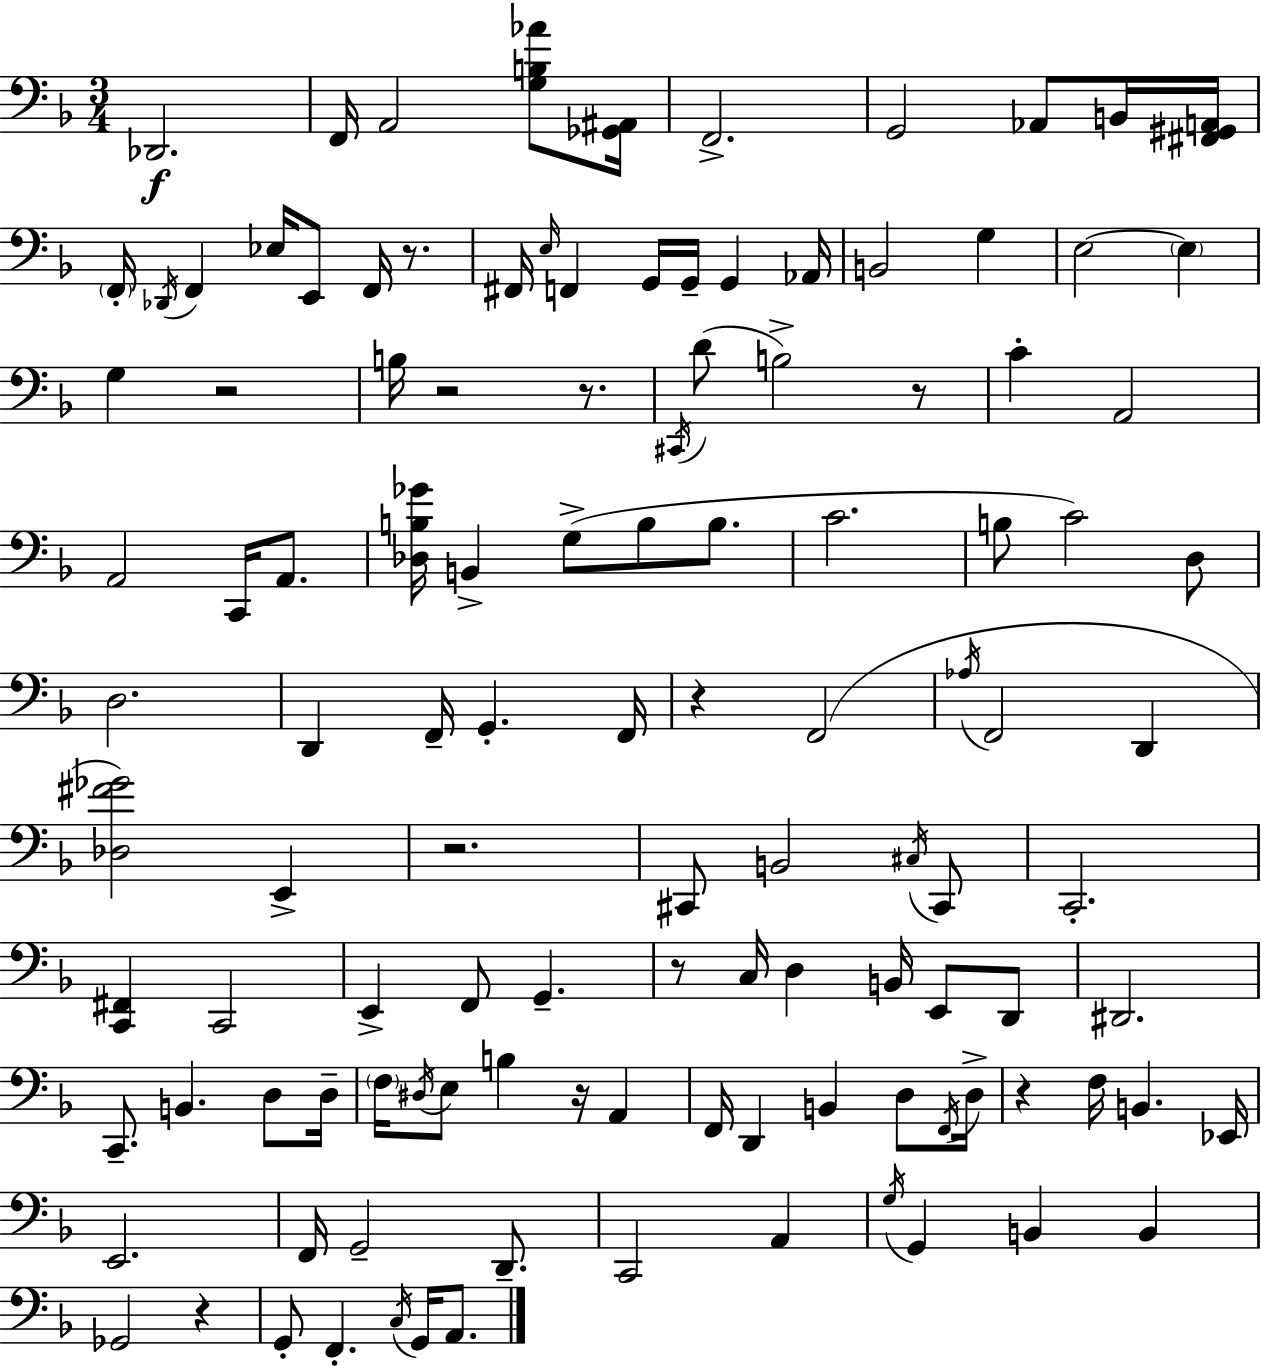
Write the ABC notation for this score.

X:1
T:
M:3/4
L:1/8
K:Dm clef=bass
!f!_D,,6 | F,,/2 A,,4 [G,=B,_A] [_G,,^A,,]/2 | !accent!F,,6 | G,,4 _A,, =B,,/2 [^F,,^G,,=A,,]/2 |
.F,,/2 {/_D,,/2} F,,2 _E,/2 =E,, F,,/2 z3/2 | ^F,,/2 {E,/2} =F,,2 G,,/2 !tenuto!G,,/2 G,,2 _A,,/2 | =B,,4 G,2 | E,4- E,2 |
G,2 z4 | =B,/2 z4 z3/2 | {/^C,,/2} (D !accent!=B,4) z | .C2 A,,4 |
A,,4 C,,/2 A,,3/2 | [_D,=B,_G]/2 !accent!=B,,2 (!accent!=G, =B, =B,3/2 | C6 | =B, C4) D, |
D,6 | D,,2 !tenuto!F,,/2 .G,,3 F,,/2 | z2 (F,,4 | {/_A,/2} F,,4 D,,2 |
[_D,^F_G]4) !accent!E,,2 | z6 | ^C,, =B,,4 {/^C,/2} ^C,, | .C,,6 |
[C,,^F,,]2 C,,4 | !accent!E,,2 F,, !tenuto!G,,3 | z C,/2 D,2 =B,,/2 E,, D,, | ^D,,6 |
!tenuto!C,,3/2 =B,,3 D, !tenuto!D,/2 | F,/2 {/^D,/2} E, =B,2 z/2 A,,2 | F,,/2 D,,2 =B,,2 D, {/F,,/2} !accent!D,/2 | z2 F,/2 =B,,3 _E,,/2 |
E,,6 | F,,/2 !tenuto!G,,4 !tenuto!D,,3/2 | C,,4 A,,2 | {/G,/2} G,,2 =B,,2 =B,,2 |
_G,,4 z2 | .G,, .F,,3 {/C,/2} G,,/2 A,,3/2 |]